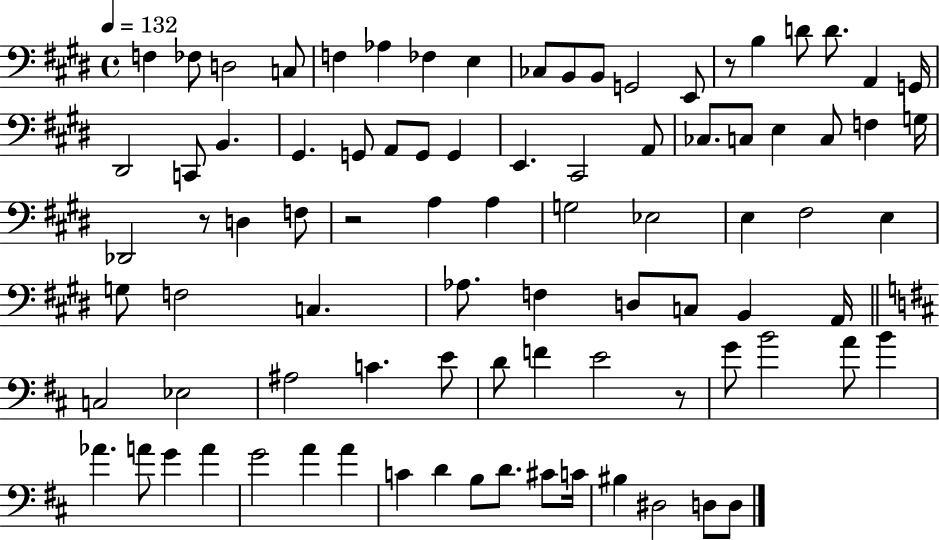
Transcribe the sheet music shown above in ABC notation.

X:1
T:
M:C
L:1/8
Q:1/4=132
K:E clef=bass
=F,2 _F, =D,4 =C, | =F,2 _A,2 _F,2 E,2 | _C, B,, B,, =G,,4 E,, | z B,2 =D =D3/2 A,,2 =G,,/2 |
D,,4 =C,, B,,3 | G,,3 =G,, A,, =G,, =G,,2 | E,,3 C,,4 A,, | _C,3/2 =C, E,2 =C, =F,2 =G,/2 |
_D,,4 z =D,2 =F, | z4 A,2 A,2 | =G,4 _E,4 | E,2 F,4 E,2 |
=G, =F,4 =C,3 | _A,3/2 =F,2 =D, =C, B,,2 =A,,/2 ||
K:D clef=bass
=C,4 _E,4 | ^A,4 =C3 E | D =F2 E4 z | G B4 A B2 |
_A3 =A G2 =A2 | G4 A2 A2 | =C2 D2 B, D3/2 ^C =C/2 | ^B,2 ^D,4 =D, =D, |]